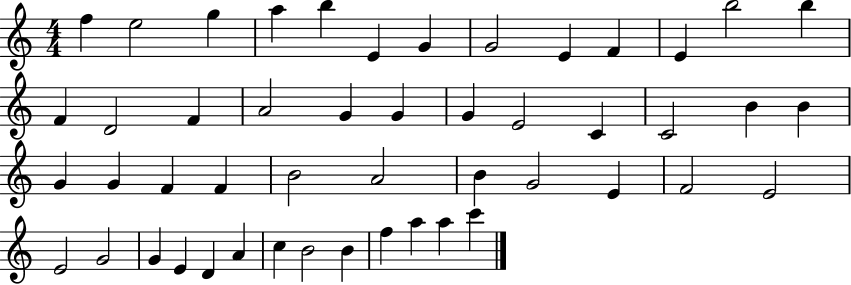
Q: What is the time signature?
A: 4/4